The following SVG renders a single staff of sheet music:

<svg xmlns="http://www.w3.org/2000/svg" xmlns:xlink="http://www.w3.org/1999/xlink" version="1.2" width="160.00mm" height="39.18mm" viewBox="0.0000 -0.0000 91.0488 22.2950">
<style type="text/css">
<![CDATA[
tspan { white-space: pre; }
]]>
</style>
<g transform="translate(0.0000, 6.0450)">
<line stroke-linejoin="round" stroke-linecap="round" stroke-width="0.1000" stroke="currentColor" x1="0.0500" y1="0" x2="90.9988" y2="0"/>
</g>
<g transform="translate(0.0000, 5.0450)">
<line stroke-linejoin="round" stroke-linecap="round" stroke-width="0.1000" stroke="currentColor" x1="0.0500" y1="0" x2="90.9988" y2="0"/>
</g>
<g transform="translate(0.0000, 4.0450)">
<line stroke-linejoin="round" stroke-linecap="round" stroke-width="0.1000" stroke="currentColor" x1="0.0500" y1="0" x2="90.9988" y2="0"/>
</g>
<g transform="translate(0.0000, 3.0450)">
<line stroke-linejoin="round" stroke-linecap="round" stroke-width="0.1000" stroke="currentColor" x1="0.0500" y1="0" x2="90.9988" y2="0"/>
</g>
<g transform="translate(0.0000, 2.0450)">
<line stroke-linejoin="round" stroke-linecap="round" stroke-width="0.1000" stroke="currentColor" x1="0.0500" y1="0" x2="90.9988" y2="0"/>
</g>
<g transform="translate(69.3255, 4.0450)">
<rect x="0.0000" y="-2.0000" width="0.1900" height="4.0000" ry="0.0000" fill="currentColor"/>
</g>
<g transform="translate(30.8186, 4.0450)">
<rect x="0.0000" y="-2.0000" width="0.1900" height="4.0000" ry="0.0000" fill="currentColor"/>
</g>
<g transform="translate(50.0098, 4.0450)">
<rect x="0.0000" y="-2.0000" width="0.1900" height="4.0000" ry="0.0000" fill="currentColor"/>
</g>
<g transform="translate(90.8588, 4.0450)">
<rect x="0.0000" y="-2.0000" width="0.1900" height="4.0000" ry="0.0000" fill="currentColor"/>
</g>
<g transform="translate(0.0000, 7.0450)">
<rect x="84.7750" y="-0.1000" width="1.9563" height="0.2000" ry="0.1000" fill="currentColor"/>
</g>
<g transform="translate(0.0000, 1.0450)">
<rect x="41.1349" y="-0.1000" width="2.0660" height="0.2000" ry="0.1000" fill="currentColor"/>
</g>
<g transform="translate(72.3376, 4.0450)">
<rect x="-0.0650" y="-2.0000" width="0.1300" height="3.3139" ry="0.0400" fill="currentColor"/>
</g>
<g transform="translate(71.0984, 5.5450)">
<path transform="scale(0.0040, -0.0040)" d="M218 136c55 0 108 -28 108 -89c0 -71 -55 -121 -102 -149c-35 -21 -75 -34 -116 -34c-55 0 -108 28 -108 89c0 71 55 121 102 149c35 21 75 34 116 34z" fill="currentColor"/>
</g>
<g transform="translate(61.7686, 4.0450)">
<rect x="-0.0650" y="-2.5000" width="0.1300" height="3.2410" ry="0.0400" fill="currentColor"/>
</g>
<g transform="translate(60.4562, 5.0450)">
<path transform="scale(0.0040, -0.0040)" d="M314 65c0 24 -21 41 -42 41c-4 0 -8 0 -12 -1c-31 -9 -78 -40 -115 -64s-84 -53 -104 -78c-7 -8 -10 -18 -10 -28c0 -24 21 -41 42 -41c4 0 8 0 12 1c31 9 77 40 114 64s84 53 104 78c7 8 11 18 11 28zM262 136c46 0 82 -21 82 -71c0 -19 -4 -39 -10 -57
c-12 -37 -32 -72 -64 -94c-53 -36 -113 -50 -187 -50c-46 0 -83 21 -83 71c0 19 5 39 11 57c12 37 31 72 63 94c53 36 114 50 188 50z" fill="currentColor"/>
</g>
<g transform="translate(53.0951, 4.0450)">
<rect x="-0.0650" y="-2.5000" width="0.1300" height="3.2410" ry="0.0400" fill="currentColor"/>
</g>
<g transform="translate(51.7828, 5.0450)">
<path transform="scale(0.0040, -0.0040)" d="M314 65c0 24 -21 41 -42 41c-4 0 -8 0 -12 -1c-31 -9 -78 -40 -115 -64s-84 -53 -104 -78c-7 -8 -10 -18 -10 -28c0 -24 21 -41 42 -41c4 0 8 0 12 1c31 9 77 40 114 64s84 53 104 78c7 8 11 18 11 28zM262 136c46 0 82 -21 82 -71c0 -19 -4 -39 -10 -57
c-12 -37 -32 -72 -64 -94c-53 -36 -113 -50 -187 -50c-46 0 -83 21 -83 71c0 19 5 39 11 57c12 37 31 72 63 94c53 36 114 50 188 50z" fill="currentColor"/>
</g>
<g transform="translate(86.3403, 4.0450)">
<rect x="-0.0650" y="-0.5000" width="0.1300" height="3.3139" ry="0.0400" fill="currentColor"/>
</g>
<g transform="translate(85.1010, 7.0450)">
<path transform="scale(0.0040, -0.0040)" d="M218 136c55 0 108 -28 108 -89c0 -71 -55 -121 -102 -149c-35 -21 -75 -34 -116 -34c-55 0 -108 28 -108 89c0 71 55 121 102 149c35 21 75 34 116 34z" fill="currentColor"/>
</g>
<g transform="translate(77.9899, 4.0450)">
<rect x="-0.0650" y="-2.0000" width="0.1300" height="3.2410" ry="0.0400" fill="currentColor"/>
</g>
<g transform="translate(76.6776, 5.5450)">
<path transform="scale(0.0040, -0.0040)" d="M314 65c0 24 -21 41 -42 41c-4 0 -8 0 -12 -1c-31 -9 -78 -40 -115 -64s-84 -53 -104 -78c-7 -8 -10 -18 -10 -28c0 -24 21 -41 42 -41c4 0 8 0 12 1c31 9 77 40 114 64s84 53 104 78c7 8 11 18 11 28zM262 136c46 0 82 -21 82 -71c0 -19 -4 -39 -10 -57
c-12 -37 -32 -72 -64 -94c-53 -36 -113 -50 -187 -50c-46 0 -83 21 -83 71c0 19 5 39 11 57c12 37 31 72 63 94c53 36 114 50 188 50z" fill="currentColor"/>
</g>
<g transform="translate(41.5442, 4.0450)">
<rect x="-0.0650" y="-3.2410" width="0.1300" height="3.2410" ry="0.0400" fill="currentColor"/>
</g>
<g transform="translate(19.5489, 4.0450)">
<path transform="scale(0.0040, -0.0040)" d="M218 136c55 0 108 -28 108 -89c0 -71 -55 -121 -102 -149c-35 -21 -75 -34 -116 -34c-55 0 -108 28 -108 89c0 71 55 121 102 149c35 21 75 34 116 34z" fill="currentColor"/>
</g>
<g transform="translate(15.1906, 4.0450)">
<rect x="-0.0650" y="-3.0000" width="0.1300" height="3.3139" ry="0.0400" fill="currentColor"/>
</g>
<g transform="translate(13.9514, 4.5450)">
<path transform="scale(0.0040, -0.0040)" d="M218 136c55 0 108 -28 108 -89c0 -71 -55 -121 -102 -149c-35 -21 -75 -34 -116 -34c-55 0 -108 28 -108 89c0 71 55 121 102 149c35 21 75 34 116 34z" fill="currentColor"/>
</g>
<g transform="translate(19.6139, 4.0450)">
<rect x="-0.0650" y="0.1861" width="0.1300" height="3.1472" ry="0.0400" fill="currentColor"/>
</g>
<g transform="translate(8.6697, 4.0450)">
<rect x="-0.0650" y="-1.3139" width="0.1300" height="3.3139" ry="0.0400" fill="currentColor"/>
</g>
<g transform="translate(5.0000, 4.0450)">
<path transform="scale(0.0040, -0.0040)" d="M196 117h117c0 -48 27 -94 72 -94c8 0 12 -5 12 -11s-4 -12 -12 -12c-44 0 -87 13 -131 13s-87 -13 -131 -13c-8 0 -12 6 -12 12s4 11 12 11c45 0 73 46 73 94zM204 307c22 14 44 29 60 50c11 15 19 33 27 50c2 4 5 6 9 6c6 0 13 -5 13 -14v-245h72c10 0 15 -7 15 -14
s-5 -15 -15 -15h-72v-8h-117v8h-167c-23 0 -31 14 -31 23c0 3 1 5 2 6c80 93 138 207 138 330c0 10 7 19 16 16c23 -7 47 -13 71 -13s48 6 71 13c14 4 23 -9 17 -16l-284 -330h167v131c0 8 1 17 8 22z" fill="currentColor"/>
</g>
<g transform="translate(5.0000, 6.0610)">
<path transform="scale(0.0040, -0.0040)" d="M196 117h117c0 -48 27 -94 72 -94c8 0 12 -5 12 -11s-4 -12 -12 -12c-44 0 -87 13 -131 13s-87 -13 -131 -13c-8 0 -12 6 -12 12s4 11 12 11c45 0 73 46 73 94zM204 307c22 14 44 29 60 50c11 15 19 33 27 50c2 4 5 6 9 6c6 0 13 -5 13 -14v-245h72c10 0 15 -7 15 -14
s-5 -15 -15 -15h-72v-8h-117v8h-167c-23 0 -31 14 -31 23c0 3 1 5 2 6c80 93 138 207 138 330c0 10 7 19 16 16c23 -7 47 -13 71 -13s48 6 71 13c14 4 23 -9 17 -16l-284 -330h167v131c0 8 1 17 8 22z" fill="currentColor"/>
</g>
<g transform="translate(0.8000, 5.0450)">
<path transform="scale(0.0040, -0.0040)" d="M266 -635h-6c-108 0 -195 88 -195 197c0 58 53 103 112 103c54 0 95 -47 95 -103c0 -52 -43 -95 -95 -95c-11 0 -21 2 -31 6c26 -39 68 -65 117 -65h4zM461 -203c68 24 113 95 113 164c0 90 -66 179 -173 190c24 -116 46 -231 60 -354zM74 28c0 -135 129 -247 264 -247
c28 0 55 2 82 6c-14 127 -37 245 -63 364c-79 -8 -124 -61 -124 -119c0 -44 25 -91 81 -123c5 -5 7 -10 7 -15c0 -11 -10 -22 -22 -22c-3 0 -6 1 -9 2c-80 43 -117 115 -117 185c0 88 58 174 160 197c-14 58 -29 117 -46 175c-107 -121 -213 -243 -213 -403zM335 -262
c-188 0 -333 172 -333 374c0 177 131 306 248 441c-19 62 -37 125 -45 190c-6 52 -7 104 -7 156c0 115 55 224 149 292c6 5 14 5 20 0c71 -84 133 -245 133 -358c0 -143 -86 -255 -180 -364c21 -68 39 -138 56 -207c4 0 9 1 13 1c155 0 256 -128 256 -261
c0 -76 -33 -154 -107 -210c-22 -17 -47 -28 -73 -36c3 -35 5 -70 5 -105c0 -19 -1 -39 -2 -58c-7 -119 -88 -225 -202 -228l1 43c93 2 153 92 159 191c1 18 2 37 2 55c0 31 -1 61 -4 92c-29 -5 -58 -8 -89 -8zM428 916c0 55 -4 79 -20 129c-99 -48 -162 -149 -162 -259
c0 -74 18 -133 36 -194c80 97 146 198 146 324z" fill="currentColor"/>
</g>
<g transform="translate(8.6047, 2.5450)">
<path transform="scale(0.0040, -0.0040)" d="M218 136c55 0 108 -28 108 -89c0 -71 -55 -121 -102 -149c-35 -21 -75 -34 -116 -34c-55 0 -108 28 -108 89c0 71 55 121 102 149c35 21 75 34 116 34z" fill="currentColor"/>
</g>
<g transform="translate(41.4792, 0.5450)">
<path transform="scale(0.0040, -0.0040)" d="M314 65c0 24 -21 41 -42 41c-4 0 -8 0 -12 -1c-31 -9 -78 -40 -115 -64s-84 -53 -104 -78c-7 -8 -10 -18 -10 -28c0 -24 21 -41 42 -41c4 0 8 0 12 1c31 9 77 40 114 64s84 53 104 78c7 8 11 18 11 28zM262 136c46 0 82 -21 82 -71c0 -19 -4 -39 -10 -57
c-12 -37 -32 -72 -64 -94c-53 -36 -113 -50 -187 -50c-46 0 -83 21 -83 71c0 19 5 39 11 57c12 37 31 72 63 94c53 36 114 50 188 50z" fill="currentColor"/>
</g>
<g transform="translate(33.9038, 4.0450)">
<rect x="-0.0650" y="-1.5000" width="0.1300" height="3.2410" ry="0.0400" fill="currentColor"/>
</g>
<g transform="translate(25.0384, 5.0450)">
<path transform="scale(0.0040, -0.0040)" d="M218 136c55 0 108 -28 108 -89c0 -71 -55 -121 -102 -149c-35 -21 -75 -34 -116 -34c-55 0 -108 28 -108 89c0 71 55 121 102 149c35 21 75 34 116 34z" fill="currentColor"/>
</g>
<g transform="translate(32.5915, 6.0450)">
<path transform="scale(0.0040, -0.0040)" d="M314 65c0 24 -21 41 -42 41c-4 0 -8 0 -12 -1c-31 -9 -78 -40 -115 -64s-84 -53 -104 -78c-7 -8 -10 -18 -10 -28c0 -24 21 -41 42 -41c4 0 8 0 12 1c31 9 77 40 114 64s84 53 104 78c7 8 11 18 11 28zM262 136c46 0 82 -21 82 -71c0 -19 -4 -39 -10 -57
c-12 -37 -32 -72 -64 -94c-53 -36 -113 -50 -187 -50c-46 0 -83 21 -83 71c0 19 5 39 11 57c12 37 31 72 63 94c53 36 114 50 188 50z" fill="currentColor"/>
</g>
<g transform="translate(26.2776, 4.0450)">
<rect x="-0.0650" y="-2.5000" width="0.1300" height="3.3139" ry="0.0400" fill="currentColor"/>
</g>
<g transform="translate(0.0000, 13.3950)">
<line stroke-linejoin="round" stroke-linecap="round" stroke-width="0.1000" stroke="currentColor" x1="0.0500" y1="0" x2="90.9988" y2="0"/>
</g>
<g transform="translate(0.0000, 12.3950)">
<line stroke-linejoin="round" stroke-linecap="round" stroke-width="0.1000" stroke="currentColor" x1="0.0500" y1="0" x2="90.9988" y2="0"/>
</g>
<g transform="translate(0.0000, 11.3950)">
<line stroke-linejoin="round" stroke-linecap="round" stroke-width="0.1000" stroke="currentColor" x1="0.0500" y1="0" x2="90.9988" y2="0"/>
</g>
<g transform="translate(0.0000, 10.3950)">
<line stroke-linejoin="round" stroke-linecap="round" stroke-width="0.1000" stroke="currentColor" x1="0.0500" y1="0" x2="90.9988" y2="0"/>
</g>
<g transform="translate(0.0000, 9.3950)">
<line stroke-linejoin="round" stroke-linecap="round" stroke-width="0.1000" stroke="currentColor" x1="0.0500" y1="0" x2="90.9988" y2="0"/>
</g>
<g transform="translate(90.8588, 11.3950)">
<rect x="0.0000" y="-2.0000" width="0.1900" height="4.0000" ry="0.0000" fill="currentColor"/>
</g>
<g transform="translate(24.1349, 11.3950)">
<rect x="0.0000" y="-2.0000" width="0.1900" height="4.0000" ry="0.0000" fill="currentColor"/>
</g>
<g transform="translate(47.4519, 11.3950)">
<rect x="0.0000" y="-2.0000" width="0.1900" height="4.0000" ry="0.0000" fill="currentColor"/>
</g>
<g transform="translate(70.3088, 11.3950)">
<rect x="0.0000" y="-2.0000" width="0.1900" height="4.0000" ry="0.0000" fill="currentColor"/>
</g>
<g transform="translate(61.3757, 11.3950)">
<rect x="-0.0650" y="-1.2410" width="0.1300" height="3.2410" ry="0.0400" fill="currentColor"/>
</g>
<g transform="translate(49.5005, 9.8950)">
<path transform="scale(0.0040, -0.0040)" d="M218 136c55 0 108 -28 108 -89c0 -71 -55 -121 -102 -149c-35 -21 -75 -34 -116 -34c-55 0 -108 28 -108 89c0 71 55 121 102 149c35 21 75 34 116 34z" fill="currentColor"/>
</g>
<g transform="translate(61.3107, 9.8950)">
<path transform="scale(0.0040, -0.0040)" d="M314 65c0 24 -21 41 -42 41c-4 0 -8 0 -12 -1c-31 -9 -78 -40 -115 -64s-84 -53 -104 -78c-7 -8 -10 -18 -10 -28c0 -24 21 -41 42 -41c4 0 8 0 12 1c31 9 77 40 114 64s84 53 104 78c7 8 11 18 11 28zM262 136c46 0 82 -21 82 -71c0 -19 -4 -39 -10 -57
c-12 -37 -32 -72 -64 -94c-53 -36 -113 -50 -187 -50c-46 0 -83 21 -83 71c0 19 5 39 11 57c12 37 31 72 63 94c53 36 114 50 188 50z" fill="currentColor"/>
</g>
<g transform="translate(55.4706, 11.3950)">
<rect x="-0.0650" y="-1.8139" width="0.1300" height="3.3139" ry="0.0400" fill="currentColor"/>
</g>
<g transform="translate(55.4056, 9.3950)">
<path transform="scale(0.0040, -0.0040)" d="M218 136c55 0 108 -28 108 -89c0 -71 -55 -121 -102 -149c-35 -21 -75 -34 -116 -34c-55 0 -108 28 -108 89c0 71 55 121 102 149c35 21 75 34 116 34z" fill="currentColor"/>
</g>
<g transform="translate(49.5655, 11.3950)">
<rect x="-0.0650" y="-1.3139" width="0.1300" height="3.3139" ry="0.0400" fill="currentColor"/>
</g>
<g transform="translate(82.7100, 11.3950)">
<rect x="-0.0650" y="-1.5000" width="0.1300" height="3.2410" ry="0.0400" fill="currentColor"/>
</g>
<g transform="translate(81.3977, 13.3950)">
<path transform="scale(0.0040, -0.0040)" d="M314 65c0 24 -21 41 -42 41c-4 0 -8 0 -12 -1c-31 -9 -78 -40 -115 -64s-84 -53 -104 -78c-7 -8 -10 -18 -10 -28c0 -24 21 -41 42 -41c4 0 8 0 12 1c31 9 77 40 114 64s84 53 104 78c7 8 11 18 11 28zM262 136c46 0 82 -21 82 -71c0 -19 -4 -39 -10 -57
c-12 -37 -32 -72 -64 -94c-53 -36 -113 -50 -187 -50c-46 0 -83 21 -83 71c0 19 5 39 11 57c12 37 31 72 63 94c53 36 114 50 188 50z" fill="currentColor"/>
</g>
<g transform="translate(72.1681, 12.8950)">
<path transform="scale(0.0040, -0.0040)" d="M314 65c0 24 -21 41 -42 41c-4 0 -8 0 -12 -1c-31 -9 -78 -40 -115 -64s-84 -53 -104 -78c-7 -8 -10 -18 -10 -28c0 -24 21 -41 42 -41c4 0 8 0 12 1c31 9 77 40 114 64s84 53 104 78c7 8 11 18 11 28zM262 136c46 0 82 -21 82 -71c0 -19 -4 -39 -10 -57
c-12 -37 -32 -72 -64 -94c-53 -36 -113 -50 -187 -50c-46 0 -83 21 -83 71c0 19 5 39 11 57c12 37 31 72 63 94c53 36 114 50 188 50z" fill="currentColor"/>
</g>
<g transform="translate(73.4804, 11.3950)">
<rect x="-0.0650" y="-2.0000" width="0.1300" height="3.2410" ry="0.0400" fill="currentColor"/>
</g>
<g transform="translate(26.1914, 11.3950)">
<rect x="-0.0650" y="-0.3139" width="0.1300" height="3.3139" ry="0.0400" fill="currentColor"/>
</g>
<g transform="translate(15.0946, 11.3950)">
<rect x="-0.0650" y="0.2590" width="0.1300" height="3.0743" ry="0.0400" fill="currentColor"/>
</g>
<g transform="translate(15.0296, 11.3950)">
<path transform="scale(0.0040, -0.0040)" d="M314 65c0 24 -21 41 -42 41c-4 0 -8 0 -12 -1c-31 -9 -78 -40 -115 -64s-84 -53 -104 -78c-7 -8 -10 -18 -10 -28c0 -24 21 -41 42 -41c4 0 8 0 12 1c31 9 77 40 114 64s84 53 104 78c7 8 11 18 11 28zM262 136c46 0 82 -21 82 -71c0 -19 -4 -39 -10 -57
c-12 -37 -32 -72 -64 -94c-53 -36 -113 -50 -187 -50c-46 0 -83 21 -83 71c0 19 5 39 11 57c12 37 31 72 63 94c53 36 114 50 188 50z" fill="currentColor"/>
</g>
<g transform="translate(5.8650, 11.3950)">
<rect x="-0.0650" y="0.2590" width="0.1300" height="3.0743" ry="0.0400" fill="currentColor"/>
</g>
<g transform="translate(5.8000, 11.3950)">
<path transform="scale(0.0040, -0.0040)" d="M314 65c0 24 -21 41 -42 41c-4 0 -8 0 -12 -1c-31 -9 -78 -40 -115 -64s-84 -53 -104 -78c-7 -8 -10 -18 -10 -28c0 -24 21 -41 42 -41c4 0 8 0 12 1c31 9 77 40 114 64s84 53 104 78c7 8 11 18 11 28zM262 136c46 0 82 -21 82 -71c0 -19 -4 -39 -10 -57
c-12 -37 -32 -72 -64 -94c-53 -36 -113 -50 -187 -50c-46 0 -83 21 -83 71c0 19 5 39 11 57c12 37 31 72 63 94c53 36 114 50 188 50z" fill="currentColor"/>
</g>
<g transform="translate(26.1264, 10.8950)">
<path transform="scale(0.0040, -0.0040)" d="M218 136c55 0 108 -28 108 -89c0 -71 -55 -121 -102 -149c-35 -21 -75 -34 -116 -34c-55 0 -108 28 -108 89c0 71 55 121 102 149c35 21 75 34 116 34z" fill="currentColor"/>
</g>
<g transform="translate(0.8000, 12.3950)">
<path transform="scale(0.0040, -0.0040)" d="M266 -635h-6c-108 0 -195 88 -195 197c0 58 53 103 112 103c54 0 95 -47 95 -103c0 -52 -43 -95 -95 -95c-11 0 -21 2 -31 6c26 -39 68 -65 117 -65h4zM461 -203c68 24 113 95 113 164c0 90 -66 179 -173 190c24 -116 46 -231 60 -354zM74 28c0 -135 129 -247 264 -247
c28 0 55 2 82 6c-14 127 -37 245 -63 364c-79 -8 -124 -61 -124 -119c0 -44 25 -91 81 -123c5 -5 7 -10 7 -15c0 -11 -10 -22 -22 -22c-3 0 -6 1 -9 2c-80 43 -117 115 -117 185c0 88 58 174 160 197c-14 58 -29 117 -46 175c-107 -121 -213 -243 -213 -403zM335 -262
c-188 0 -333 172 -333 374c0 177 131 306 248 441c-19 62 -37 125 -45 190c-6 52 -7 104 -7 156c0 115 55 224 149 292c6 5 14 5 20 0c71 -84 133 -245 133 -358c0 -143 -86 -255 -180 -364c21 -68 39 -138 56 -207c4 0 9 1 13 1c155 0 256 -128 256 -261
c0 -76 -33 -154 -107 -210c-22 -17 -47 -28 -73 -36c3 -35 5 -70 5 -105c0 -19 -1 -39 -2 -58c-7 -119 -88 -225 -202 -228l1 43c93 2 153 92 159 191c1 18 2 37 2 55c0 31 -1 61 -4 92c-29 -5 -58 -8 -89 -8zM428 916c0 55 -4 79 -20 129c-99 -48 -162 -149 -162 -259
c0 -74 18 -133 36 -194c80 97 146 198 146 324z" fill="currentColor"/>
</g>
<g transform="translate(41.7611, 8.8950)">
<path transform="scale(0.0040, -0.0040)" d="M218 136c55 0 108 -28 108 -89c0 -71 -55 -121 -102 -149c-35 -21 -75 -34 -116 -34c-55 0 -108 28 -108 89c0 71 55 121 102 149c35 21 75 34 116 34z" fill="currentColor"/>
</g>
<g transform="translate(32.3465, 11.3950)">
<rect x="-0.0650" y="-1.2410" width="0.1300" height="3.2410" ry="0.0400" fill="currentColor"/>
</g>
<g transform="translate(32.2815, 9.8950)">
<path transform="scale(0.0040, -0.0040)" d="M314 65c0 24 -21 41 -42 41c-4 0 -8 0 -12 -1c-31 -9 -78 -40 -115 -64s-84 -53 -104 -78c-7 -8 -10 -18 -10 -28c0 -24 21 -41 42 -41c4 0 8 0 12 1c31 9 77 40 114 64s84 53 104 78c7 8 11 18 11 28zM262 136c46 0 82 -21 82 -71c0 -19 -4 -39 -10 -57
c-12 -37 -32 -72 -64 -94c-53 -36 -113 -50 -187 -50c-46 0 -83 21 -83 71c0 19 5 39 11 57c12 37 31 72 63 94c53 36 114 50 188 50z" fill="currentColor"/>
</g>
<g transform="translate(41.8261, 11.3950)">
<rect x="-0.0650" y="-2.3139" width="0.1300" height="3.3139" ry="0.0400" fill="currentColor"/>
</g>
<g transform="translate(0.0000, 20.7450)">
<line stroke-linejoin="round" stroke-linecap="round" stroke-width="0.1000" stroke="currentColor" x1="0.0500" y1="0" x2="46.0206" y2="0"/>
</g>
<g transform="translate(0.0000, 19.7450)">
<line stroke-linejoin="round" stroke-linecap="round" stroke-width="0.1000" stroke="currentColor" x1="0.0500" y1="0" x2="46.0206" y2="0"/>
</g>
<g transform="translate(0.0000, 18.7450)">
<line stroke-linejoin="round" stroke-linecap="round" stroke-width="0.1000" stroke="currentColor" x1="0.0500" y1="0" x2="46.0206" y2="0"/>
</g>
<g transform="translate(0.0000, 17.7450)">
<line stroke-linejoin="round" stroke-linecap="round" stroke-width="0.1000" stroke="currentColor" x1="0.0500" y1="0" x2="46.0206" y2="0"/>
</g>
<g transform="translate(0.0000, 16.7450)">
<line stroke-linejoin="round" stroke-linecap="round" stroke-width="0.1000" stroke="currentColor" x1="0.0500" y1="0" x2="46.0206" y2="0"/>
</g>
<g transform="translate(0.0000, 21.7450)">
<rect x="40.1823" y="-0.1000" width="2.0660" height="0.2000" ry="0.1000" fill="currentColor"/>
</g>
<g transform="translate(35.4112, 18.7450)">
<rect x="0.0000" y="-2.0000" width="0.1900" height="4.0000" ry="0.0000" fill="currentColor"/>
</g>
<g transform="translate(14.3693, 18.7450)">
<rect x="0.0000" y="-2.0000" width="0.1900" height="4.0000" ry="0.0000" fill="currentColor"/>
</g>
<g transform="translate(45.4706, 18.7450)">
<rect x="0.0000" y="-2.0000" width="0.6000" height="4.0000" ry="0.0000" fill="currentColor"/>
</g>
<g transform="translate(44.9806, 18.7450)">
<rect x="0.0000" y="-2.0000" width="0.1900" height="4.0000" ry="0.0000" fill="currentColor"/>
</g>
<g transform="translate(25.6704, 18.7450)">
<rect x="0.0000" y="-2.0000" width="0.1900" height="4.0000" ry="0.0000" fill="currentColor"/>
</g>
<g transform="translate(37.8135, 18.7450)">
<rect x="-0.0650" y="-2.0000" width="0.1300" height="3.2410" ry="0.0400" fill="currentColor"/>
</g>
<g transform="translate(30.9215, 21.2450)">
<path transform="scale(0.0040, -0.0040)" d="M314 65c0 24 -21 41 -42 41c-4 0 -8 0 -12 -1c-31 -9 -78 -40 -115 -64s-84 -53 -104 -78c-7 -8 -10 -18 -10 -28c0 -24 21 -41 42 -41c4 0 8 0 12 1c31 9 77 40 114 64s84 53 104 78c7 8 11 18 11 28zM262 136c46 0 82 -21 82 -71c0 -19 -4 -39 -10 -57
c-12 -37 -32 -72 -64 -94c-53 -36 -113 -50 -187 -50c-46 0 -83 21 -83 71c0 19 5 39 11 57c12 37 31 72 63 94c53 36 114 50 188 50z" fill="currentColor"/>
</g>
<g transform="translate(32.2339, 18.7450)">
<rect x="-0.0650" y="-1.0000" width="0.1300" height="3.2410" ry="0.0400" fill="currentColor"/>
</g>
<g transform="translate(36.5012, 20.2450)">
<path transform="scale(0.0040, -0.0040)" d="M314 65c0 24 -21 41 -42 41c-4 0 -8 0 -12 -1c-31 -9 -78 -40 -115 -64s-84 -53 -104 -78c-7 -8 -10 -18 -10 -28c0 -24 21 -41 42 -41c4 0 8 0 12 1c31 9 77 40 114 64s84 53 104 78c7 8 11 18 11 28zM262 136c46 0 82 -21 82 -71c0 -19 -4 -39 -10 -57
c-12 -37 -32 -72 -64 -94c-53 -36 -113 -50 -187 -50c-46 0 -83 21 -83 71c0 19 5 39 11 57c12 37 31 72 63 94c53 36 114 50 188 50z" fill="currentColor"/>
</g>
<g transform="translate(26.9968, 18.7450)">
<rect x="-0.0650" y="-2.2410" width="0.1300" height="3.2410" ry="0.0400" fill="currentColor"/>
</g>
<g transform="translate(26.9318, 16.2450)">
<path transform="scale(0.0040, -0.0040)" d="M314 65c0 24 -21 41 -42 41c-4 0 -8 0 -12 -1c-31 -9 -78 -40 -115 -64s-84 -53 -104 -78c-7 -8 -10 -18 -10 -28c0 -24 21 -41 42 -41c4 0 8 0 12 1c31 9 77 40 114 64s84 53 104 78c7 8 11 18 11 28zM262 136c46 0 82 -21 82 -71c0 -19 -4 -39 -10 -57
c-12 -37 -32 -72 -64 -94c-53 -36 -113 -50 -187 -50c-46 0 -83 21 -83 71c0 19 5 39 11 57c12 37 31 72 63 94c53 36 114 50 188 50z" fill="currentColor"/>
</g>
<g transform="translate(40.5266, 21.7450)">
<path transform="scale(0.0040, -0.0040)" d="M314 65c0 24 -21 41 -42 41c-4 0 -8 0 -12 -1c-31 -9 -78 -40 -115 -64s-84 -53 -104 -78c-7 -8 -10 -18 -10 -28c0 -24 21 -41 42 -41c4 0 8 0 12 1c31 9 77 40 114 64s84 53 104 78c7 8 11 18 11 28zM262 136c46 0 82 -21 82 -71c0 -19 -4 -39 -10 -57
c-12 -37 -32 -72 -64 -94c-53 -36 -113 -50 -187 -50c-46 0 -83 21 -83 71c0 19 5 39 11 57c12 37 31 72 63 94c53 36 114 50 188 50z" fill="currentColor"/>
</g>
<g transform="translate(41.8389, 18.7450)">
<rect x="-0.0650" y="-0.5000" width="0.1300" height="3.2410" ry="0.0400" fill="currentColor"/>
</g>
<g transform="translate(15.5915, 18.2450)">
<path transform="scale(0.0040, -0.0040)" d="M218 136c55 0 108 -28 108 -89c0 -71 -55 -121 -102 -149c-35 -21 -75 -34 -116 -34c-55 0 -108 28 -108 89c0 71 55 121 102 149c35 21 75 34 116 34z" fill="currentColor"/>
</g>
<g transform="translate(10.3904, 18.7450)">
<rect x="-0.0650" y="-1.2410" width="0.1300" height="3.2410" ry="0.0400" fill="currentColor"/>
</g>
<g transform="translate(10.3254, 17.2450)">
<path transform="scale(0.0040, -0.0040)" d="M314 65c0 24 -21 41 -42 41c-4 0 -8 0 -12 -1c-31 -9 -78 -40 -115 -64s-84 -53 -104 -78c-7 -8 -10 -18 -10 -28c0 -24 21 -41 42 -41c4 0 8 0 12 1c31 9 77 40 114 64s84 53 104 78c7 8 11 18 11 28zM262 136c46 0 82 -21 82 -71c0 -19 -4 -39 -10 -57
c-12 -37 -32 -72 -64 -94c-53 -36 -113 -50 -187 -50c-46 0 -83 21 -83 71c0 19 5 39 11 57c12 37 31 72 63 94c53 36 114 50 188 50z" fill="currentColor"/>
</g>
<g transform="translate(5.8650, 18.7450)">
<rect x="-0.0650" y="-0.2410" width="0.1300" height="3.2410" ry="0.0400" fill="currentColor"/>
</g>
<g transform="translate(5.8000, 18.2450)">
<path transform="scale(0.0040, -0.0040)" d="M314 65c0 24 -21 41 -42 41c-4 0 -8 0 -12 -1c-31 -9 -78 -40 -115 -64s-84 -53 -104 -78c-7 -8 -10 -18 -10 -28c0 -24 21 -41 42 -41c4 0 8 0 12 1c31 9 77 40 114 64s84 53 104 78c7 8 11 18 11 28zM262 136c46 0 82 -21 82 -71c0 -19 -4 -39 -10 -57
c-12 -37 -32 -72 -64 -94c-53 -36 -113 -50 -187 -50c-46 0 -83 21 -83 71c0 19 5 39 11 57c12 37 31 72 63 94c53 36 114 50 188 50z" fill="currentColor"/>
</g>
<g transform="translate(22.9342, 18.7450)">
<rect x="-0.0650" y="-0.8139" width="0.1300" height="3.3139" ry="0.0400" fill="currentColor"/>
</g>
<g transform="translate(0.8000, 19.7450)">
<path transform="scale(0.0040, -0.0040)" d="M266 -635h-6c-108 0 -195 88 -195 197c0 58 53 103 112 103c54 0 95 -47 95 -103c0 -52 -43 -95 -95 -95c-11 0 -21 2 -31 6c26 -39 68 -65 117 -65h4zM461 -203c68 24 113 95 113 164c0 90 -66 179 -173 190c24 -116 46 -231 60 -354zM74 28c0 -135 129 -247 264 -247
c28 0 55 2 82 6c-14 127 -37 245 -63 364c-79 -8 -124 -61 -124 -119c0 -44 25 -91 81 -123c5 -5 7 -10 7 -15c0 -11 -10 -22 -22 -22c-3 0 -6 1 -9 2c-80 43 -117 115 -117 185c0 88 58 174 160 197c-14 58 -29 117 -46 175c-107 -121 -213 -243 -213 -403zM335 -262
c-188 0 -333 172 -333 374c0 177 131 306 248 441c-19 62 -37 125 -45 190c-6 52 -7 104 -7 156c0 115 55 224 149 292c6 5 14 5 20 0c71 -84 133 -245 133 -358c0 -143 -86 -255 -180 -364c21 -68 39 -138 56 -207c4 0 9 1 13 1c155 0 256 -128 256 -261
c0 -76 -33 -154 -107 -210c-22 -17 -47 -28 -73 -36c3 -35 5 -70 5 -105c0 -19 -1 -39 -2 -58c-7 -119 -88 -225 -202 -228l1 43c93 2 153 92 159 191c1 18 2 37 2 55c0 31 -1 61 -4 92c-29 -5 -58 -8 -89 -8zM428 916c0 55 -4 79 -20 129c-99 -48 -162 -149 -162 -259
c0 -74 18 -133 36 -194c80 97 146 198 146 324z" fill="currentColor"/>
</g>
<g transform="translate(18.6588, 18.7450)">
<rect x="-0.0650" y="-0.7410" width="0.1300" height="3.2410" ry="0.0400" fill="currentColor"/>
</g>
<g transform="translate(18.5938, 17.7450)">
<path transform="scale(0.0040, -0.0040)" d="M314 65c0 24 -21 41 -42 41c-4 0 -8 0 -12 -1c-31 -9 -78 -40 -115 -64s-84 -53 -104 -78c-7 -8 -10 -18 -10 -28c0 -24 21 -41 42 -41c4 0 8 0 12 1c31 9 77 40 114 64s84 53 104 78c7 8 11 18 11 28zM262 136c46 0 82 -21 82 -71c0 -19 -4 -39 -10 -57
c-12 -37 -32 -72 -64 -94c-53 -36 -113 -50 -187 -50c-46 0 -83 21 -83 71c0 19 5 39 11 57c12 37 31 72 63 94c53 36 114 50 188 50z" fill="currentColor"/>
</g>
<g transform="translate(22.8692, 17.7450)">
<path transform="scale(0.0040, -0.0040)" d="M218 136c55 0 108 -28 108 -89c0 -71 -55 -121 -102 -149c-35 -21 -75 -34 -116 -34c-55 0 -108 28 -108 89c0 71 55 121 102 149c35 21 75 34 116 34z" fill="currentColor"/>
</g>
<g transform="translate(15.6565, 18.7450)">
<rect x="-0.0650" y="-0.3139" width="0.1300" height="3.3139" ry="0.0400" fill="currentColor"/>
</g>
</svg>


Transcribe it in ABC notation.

X:1
T:
M:4/4
L:1/8
K:C
e2 A2 B2 G2 | E4 b4 | G4 G4 | F2 F4 C2 |
B4 B4 | c2 e4 g2 | e2 f2 e4 | F4 E4 |
c4 e4 | c2 d4 d2 | g4 D4 | F4 C4 |]